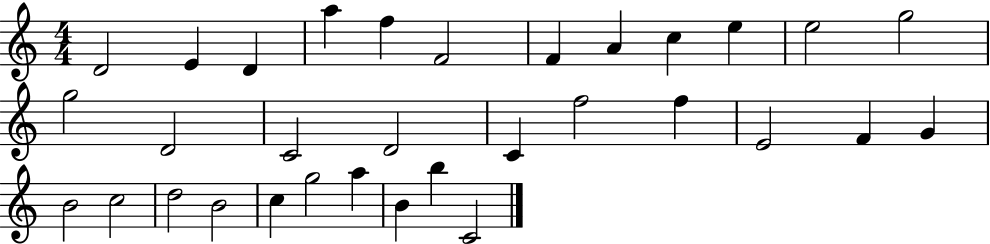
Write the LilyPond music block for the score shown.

{
  \clef treble
  \numericTimeSignature
  \time 4/4
  \key c \major
  d'2 e'4 d'4 | a''4 f''4 f'2 | f'4 a'4 c''4 e''4 | e''2 g''2 | \break g''2 d'2 | c'2 d'2 | c'4 f''2 f''4 | e'2 f'4 g'4 | \break b'2 c''2 | d''2 b'2 | c''4 g''2 a''4 | b'4 b''4 c'2 | \break \bar "|."
}